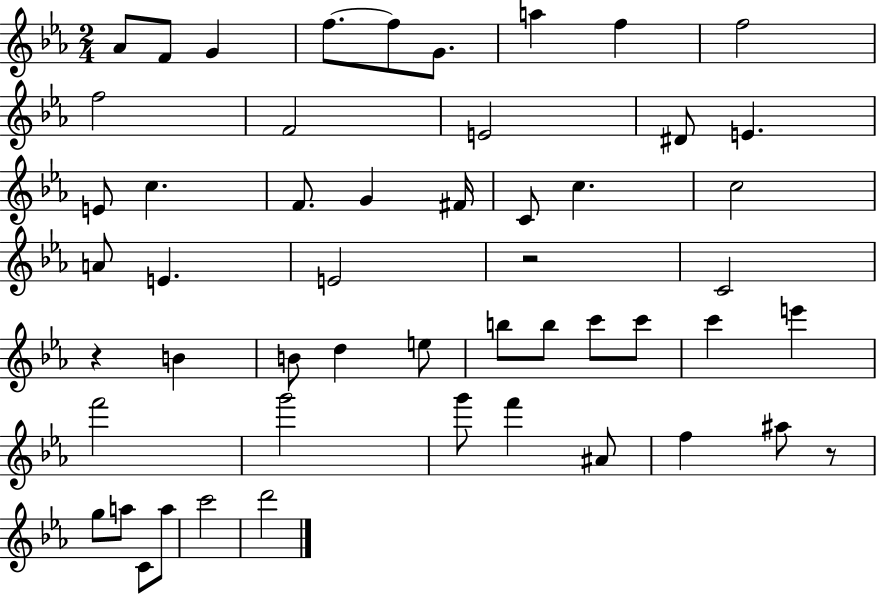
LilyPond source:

{
  \clef treble
  \numericTimeSignature
  \time 2/4
  \key ees \major
  aes'8 f'8 g'4 | f''8.~ f''8 g'8. | a''4 f''4 | f''2 | \break f''2 | f'2 | e'2 | dis'8 e'4. | \break e'8 c''4. | f'8. g'4 fis'16 | c'8 c''4. | c''2 | \break a'8 e'4. | e'2 | r2 | c'2 | \break r4 b'4 | b'8 d''4 e''8 | b''8 b''8 c'''8 c'''8 | c'''4 e'''4 | \break f'''2 | g'''2 | g'''8 f'''4 ais'8 | f''4 ais''8 r8 | \break g''8 a''8 c'8 a''8 | c'''2 | d'''2 | \bar "|."
}